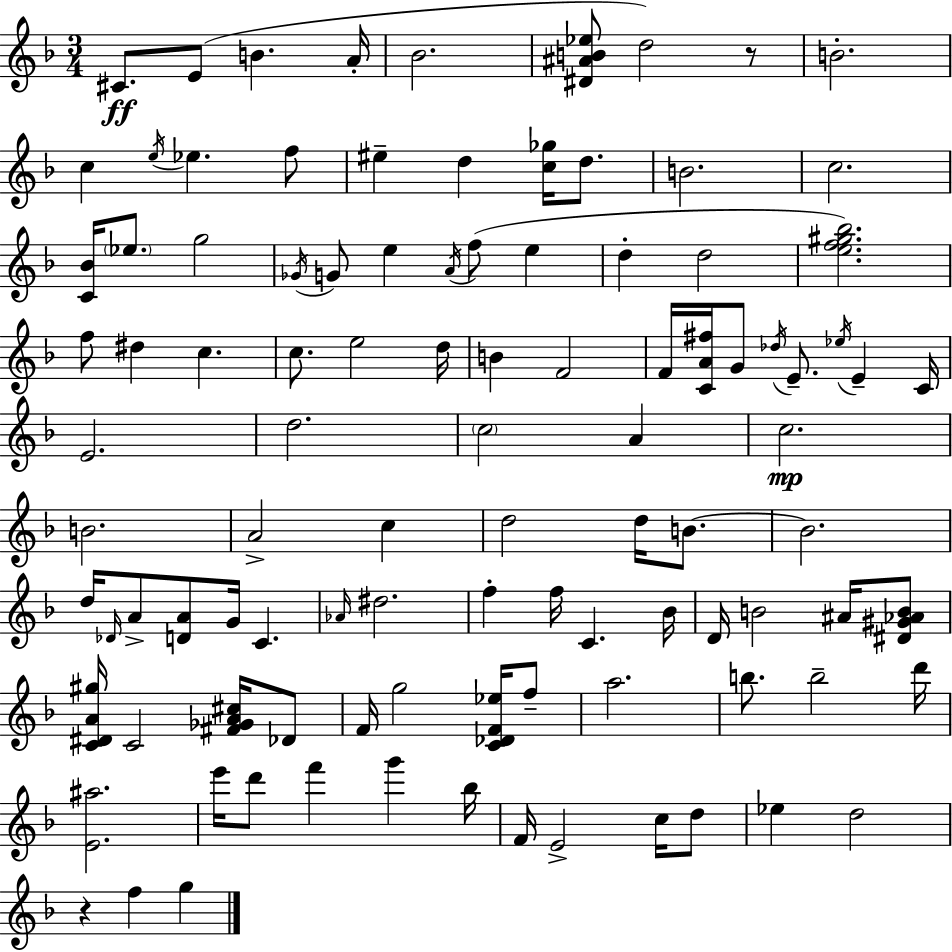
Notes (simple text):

C#4/e. E4/e B4/q. A4/s Bb4/h. [D#4,A#4,B4,Eb5]/e D5/h R/e B4/h. C5/q {E5/s} Eb5/q. F5/e E#5/q D5/q [C5,Gb5]/s D5/e. B4/h. C5/h. [C4,Bb4]/s Eb5/e. G5/h {Gb4/s} G4/e E5/q {A4/s} F5/e E5/q D5/q D5/h [E5,F5,G#5,Bb5]/h. F5/e D#5/q C5/q. C5/e. E5/h D5/s B4/q F4/h F4/s [C4,A4,F#5]/s G4/e {Db5/s} E4/e. {Eb5/s} E4/q C4/s E4/h. D5/h. C5/h A4/q C5/h. B4/h. A4/h C5/q D5/h D5/s B4/e. B4/h. D5/s {Db4/s} A4/e [D4,A4]/e G4/s C4/q. {Ab4/s} D#5/h. F5/q F5/s C4/q. Bb4/s D4/s B4/h A#4/s [D#4,G#4,Ab4,B4]/e [C4,D#4,A4,G#5]/s C4/h [F#4,Gb4,A4,C#5]/s Db4/e F4/s G5/h [C4,Db4,F4,Eb5]/s F5/e A5/h. B5/e. B5/h D6/s [E4,A#5]/h. E6/s D6/e F6/q G6/q Bb5/s F4/s E4/h C5/s D5/e Eb5/q D5/h R/q F5/q G5/q